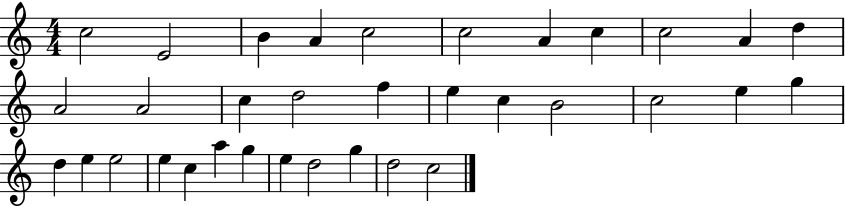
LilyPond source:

{
  \clef treble
  \numericTimeSignature
  \time 4/4
  \key c \major
  c''2 e'2 | b'4 a'4 c''2 | c''2 a'4 c''4 | c''2 a'4 d''4 | \break a'2 a'2 | c''4 d''2 f''4 | e''4 c''4 b'2 | c''2 e''4 g''4 | \break d''4 e''4 e''2 | e''4 c''4 a''4 g''4 | e''4 d''2 g''4 | d''2 c''2 | \break \bar "|."
}